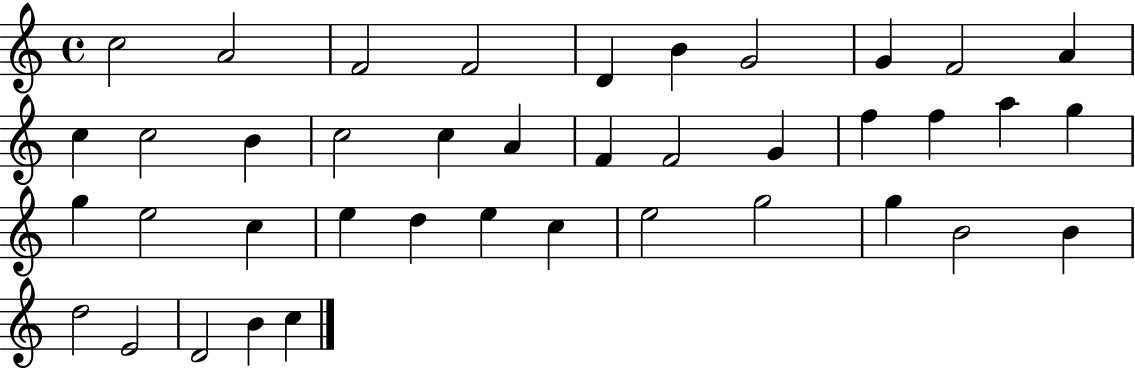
C5/h A4/h F4/h F4/h D4/q B4/q G4/h G4/q F4/h A4/q C5/q C5/h B4/q C5/h C5/q A4/q F4/q F4/h G4/q F5/q F5/q A5/q G5/q G5/q E5/h C5/q E5/q D5/q E5/q C5/q E5/h G5/h G5/q B4/h B4/q D5/h E4/h D4/h B4/q C5/q